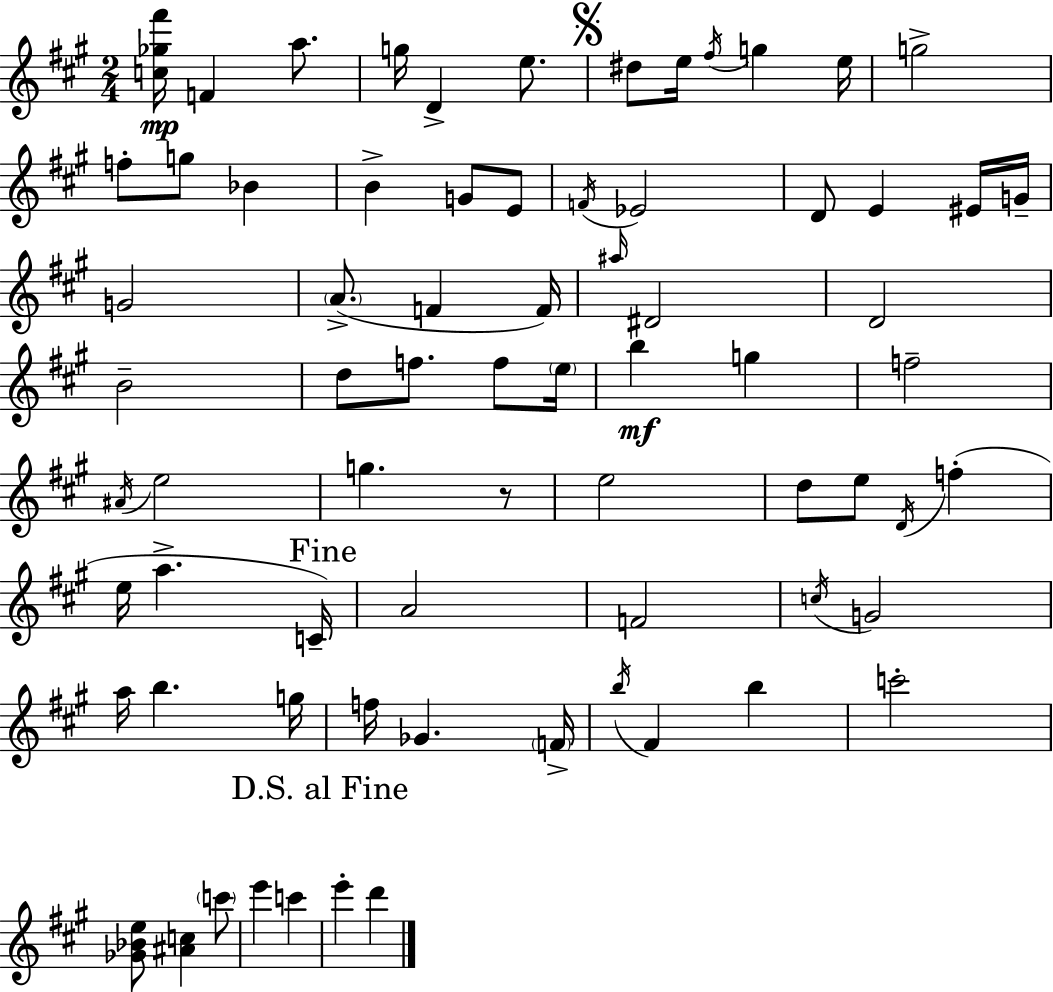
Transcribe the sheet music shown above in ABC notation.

X:1
T:
M:2/4
L:1/8
K:A
!mp![=c_gf']/2 =F2 a3/2 | =g/2 !accent!D2 e3/2 !segno!| ^d e/2 {/f/2} =g2 e/2 | !accent!=g4 |
.=f =g _B2 | !accent!B2 =G E | {/=F/2} _E4 | D E2 ^E/2 !tenuto!=G/2 |
=G4 | (!accent!A3/2 =F2 =F/2) | {^a/2} ^D4 | D4 |
!tenuto!B4 | d =f3/2 =f e/2 | !mf!b2 =g2 | !tenuto!=f4 |
{/^A/2} e4 | =g3 z | e4 | d e {/D/2} (.=f2 |
e/2 !accent!a3 !tenuto!=C/2) "^Fine"| A4 | =F4 | {/=c/2} =G4 |
a/2 b3 =g/2 | =f/2 _G3 !accent!=F/2 | {/b/2} F2 b2 | .=c'4 |
[_G_Be] [^A=c]2 =c' | e'2 =c'2 | .e'2 d'2 "^D.S. al Fine"|]